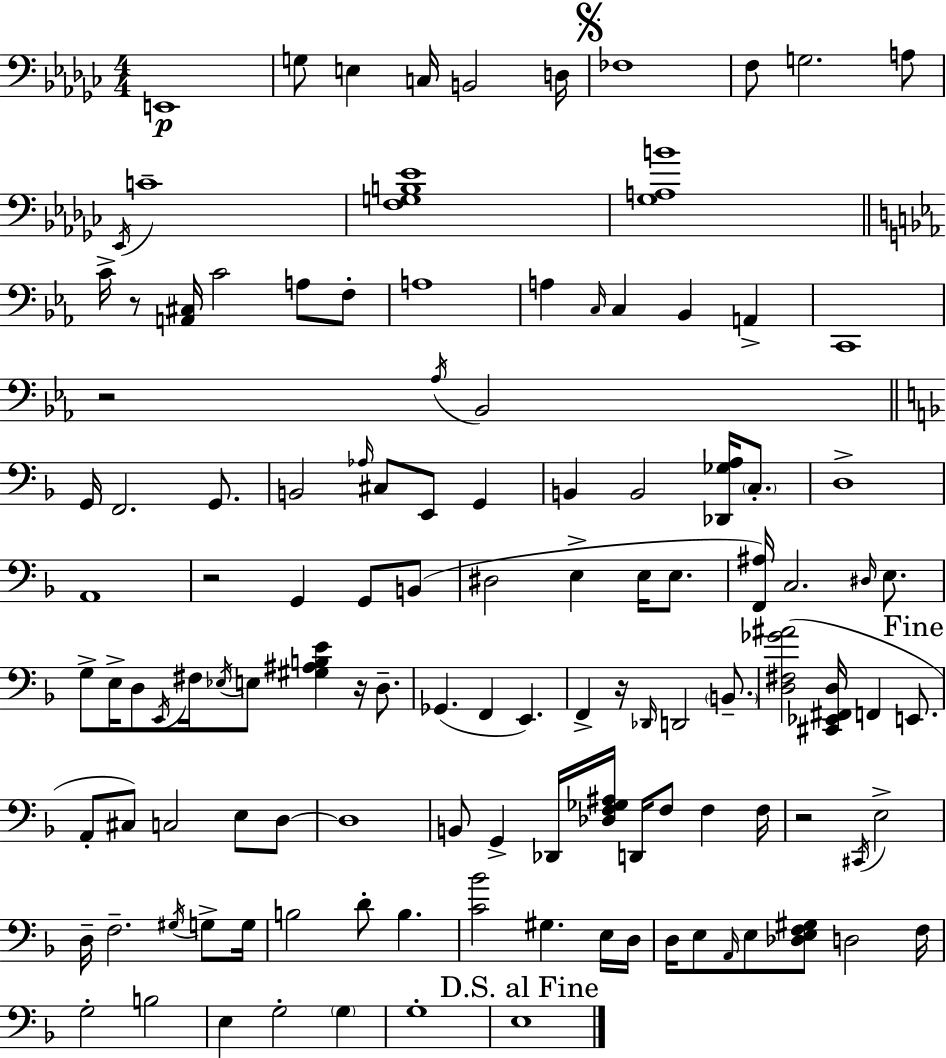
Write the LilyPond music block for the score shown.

{
  \clef bass
  \numericTimeSignature
  \time 4/4
  \key ees \minor
  e,1\p | g8 e4 c16 b,2 d16 | \mark \markup { \musicglyph "scripts.segno" } fes1 | f8 g2. a8 | \break \acciaccatura { ees,16 } c'1-- | <f g b ees'>1 | <ges a b'>1 | \bar "||" \break \key c \minor c'16-> r8 <a, cis>16 c'2 a8 f8-. | a1 | a4 \grace { c16 } c4 bes,4 a,4-> | c,1 | \break r2 \acciaccatura { aes16 } bes,2 | \bar "||" \break \key d \minor g,16 f,2. g,8. | b,2 \grace { aes16 } cis8 e,8 g,4 | b,4 b,2 <des, ges a>16 \parenthesize c8.-. | d1-> | \break a,1 | r2 g,4 g,8 b,8( | dis2 e4-> e16 e8. | <f, ais>16) c2. \grace { dis16 } e8. | \break g8-> e16-> d8 \acciaccatura { e,16 } fis16 \acciaccatura { ees16 } e8 <gis ais b e'>4 r16 d8.-- | ges,4.( f,4 e,4.) | f,4-> r16 \grace { des,16 } d,2 \parenthesize b,8.-- | <d fis ges' ais'>2( <cis, ees, fis, d>16 f,4 e,8. | \break \once \override Score.RehearsalMark.break-visibility = #begin-of-line-invisible \once \override Score.RehearsalMark.self-alignment-X = #RIGHT \mark "Fine" a,8-. cis8) c2 e8 d8~ | d1 | b,8 g,4-> des,16 <des f ges ais>16 d,16 f8 f4 f16 | r2 \acciaccatura { cis,16 } e2-> | \break d16-- f2.-- \acciaccatura { gis16 } g8-> g16 | b2 d'8-. b4. | <c' bes'>2 gis4. e16 d16 | d16 e8 \grace { a,16 } e8 <des e f gis>8 d2 f16 | \break g2-. b2 | e4 g2-. \parenthesize g4 | g1-. | e1 | \break \once \override Score.RehearsalMark.break-visibility = #begin-of-line-invisible \once \override Score.RehearsalMark.self-alignment-X = #RIGHT \mark "D.S. al Fine" \bar "|."
}